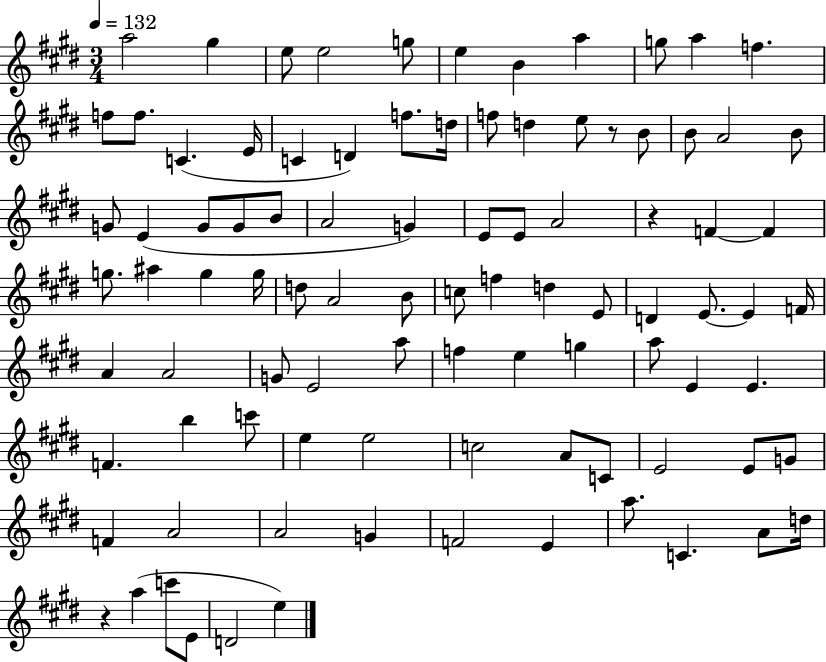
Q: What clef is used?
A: treble